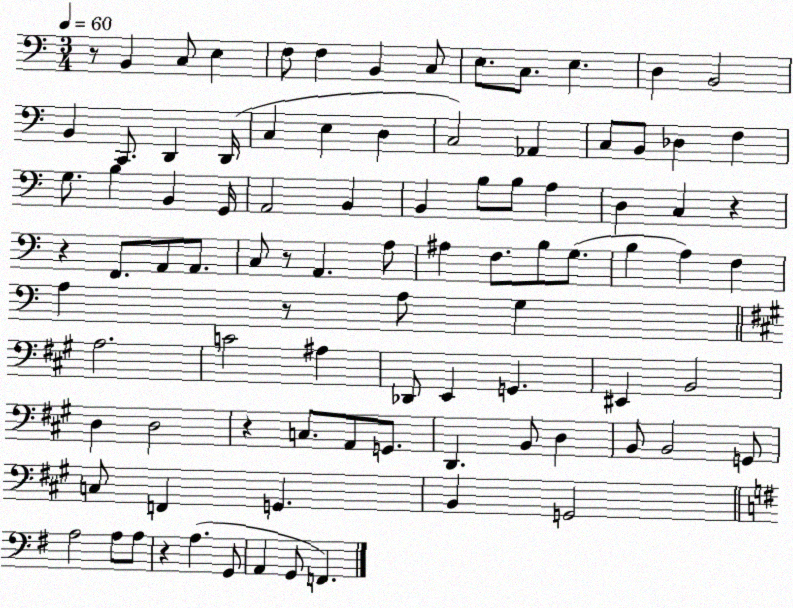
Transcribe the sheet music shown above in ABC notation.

X:1
T:
M:3/4
L:1/8
Q:1/4=60
K:C clef=bass
z B,,2 C, E,2 | F, F,2 B,,2 C, | E,3/2 C,3/2 E,3 | D,2 B,,4 |
B,,2 C,,3/2 D,,2 (D,,/2 | C,2 E,2 D,2 | C,4) _A,,2 | C, B,, _D,2 F,2 |
G,3/2 B,2 B,,2 G,,/2 | A,,4 B,,2 | B,,2 B, B, A,2 | D,2 C,2 z2 |
z2 F,,3/2 A,, A,,3/2 | C, z A,,3 A, | ^A,2 F,3/2 B, (G,3/2 | B,2 A,2) F,2 |
A,2 z A, G,2 ||
K:A clef=bass
A,6 | =C4 ^A,2 | _D,, E,,2 =G,,3 | ^E,,2 B,,4 |
D,2 D,4 | z2 =C,3/2 A,, =G,,3/2 | D,,3 B,, D,2 | B,, B,,4 =G,, |
=C, =F,,2 =G,,3 | B,,2 =G,,4 ||
K:Em clef=bass
A,4 A, A, | z2 (A,3 G,, | A,,2 G,, =F,,3) |]